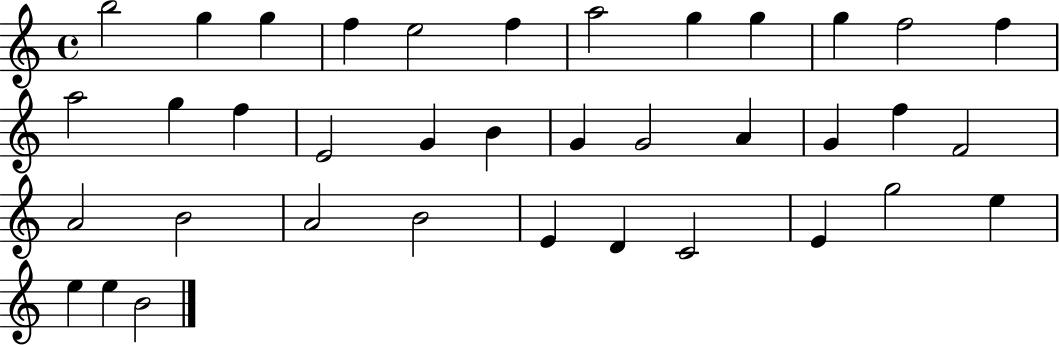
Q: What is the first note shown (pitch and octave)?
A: B5